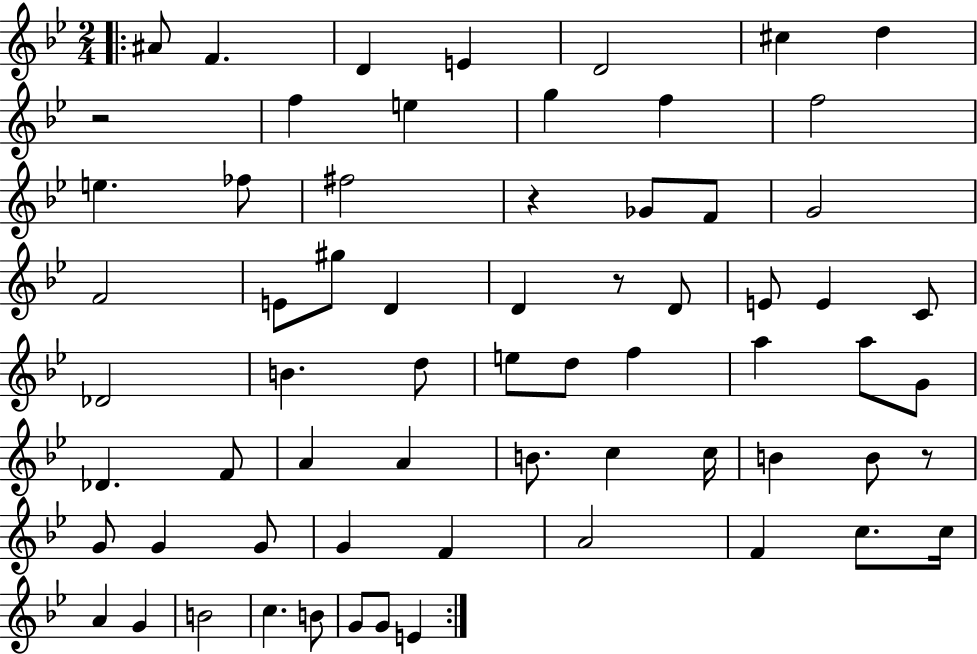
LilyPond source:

{
  \clef treble
  \numericTimeSignature
  \time 2/4
  \key bes \major
  \repeat volta 2 { \bar ".|:" ais'8 f'4. | d'4 e'4 | d'2 | cis''4 d''4 | \break r2 | f''4 e''4 | g''4 f''4 | f''2 | \break e''4. fes''8 | fis''2 | r4 ges'8 f'8 | g'2 | \break f'2 | e'8 gis''8 d'4 | d'4 r8 d'8 | e'8 e'4 c'8 | \break des'2 | b'4. d''8 | e''8 d''8 f''4 | a''4 a''8 g'8 | \break des'4. f'8 | a'4 a'4 | b'8. c''4 c''16 | b'4 b'8 r8 | \break g'8 g'4 g'8 | g'4 f'4 | a'2 | f'4 c''8. c''16 | \break a'4 g'4 | b'2 | c''4. b'8 | g'8 g'8 e'4 | \break }
}